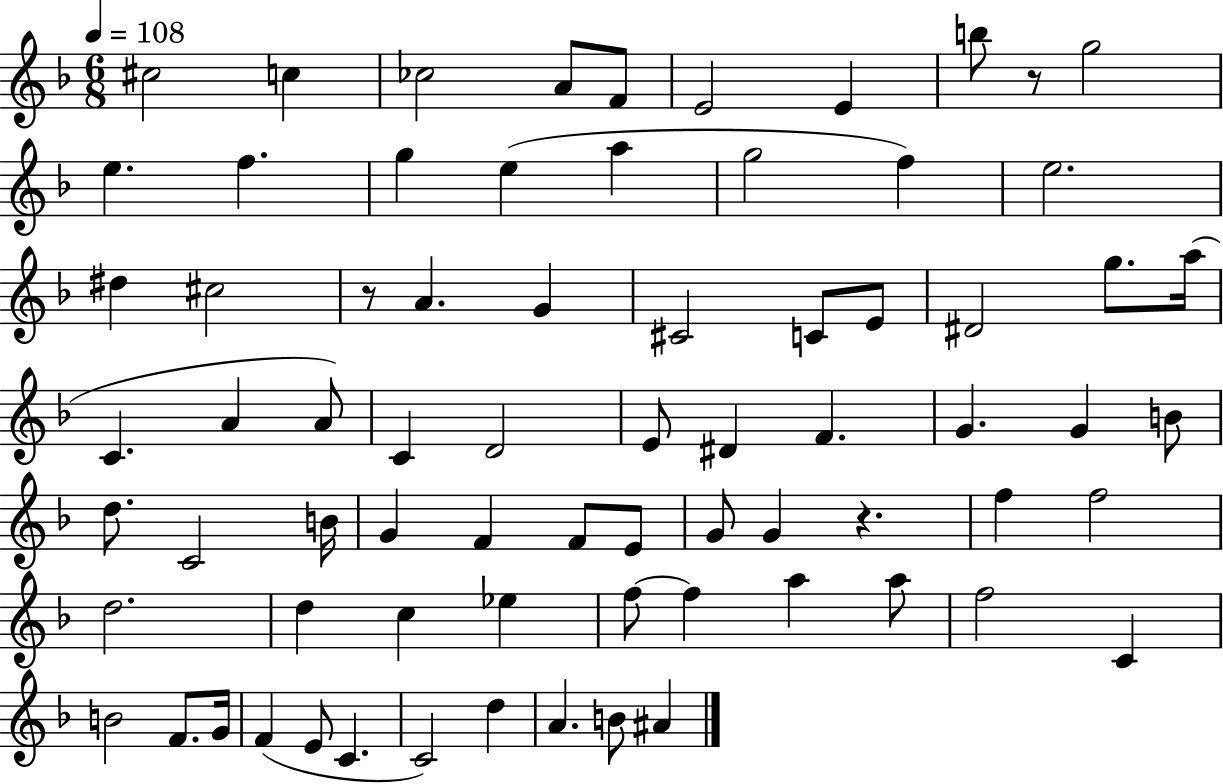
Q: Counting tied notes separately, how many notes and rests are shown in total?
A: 73